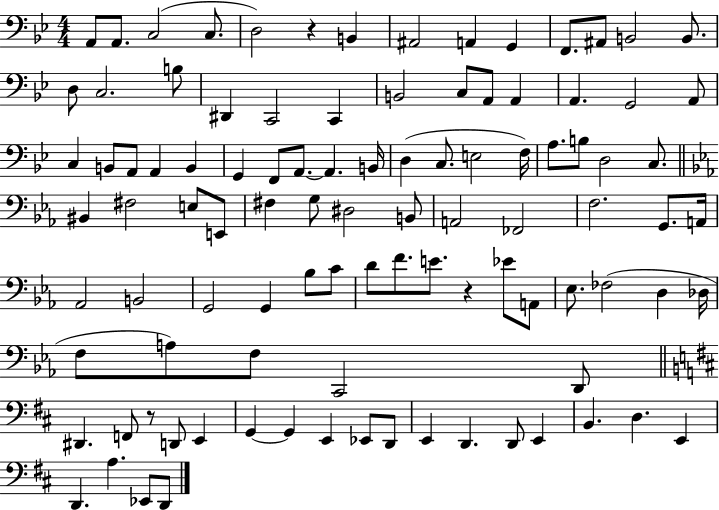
X:1
T:
M:4/4
L:1/8
K:Bb clef=bass
A,, A,,3/2 (C,4 C,3/2 | D,4) z2 =B,,2 | ^A,,4 =A,,2 G,,2 | F,,3/2 ^A,, =B,,4 =B,,3/2 |
D, C,6 =B, | ^D,,2 C,,4 C,,2 | =B,,4 C, A,, A,,2 | A,,3 G,,4 A,, |
C,2 =B,, A,, A,,2 =B,,2 | G,,2 F,, A,,3/2- A,,3 =B,,/2 | (D,2 C,3/2 =E,4 F,/2) | A,3/2 =B, D,4 C,3/2 ||
K:Eb clef=bass
^B,,2 ^F,4 =E, =E,, | ^F,2 G, ^D,4 =B,, | =A,,4 _F,,4 | F,6 G,,3/2 =A,,/2 |
A,,4 =B,,4 | G,,4 G,,2 B, C | D F3/2 =E3/2 z2 _E =A,, | E,3/2 (_F,4 D,2 _D,/2 |
F, =A,) F, C,,4 D,, ||
K:D clef=bass
^D,,3 =F,, z =D,, E,,2 | G,,2- G,,2 E,,2 _E,, D,, | E,,2 D,,3 D,, E,,2 | B,,3 D,3 E,,2 |
D,,3 A,3 _E,, D,, |]